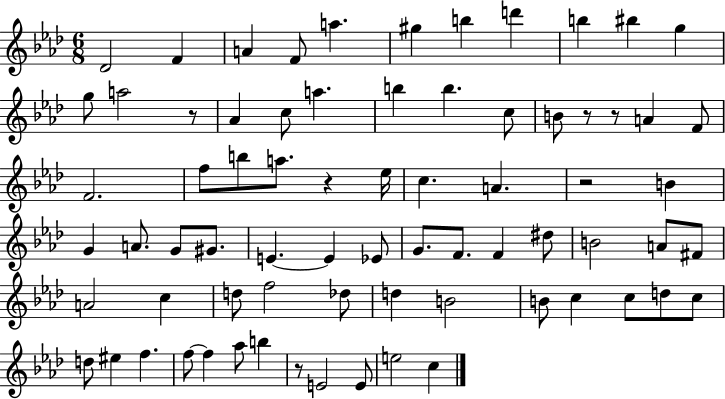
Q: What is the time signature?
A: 6/8